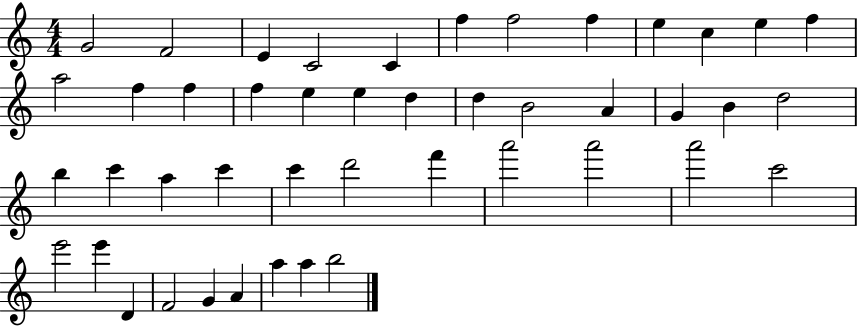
{
  \clef treble
  \numericTimeSignature
  \time 4/4
  \key c \major
  g'2 f'2 | e'4 c'2 c'4 | f''4 f''2 f''4 | e''4 c''4 e''4 f''4 | \break a''2 f''4 f''4 | f''4 e''4 e''4 d''4 | d''4 b'2 a'4 | g'4 b'4 d''2 | \break b''4 c'''4 a''4 c'''4 | c'''4 d'''2 f'''4 | a'''2 a'''2 | a'''2 c'''2 | \break e'''2 e'''4 d'4 | f'2 g'4 a'4 | a''4 a''4 b''2 | \bar "|."
}